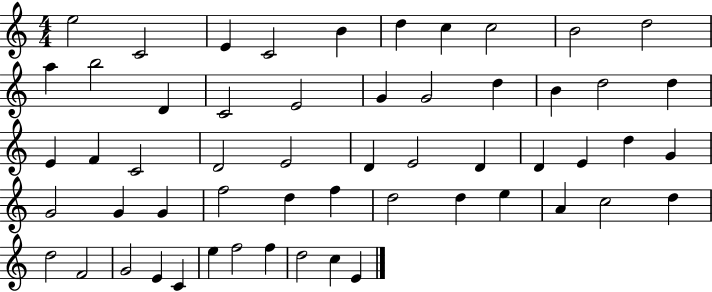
{
  \clef treble
  \numericTimeSignature
  \time 4/4
  \key c \major
  e''2 c'2 | e'4 c'2 b'4 | d''4 c''4 c''2 | b'2 d''2 | \break a''4 b''2 d'4 | c'2 e'2 | g'4 g'2 d''4 | b'4 d''2 d''4 | \break e'4 f'4 c'2 | d'2 e'2 | d'4 e'2 d'4 | d'4 e'4 d''4 g'4 | \break g'2 g'4 g'4 | f''2 d''4 f''4 | d''2 d''4 e''4 | a'4 c''2 d''4 | \break d''2 f'2 | g'2 e'4 c'4 | e''4 f''2 f''4 | d''2 c''4 e'4 | \break \bar "|."
}